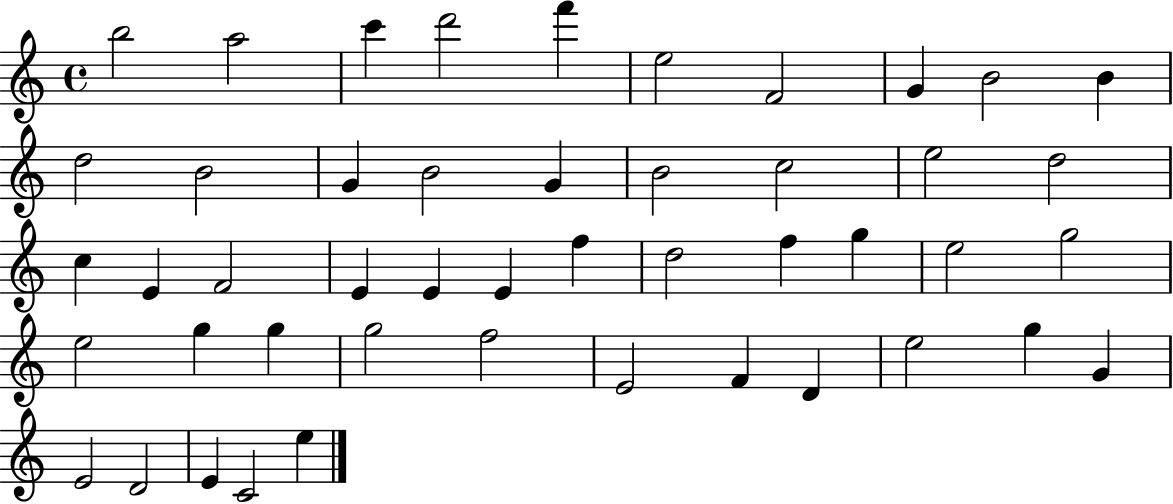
{
  \clef treble
  \time 4/4
  \defaultTimeSignature
  \key c \major
  b''2 a''2 | c'''4 d'''2 f'''4 | e''2 f'2 | g'4 b'2 b'4 | \break d''2 b'2 | g'4 b'2 g'4 | b'2 c''2 | e''2 d''2 | \break c''4 e'4 f'2 | e'4 e'4 e'4 f''4 | d''2 f''4 g''4 | e''2 g''2 | \break e''2 g''4 g''4 | g''2 f''2 | e'2 f'4 d'4 | e''2 g''4 g'4 | \break e'2 d'2 | e'4 c'2 e''4 | \bar "|."
}